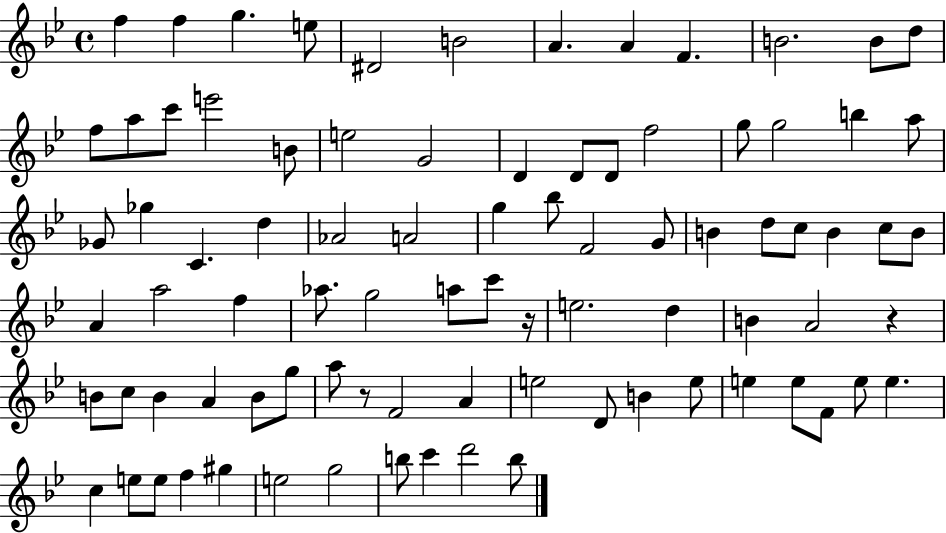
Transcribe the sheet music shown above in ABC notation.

X:1
T:
M:C
L:1/8
K:Bb
f2 f2 g3 =e | ^D4 =B4 | A3 A2 F3 | =B6 =B d |
f a c' =e'4 =B | =e4 G4 | D2 D D f4 | g g4 =b2 a |
_G _g2 C3 d2 | _A4 =A4 | g2 b F4 G | =B2 d c =B2 c =B |
A2 a4 f2 | _a3/2 g4 =a c' z/2 | =e6 d2 | =B2 A4 z2 |
=B c =B2 A2 =B g | a z F4 A2 | =e4 D =B2 =e | =e2 =e F =e =e3 |
c2 =e =e f2 ^g2 | =e4 g4 | =b c'2 d'4 =b |]